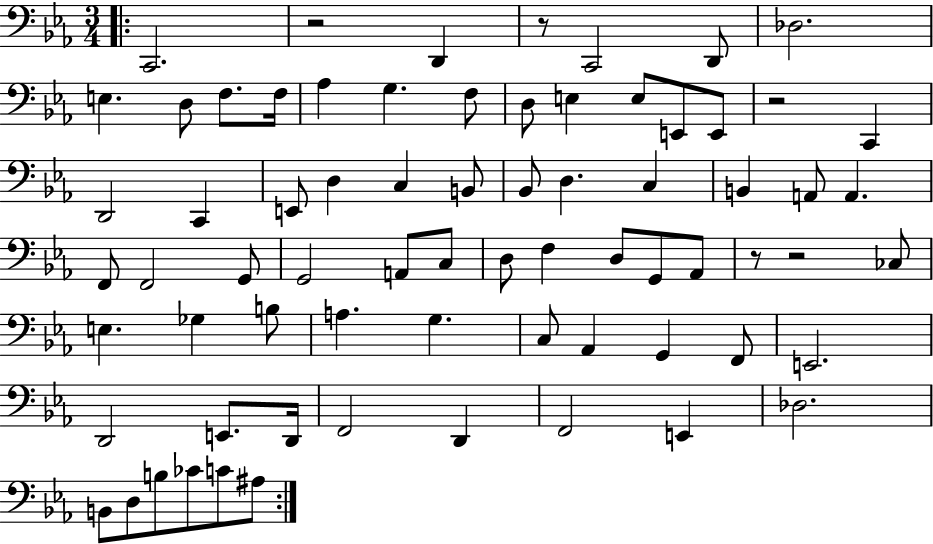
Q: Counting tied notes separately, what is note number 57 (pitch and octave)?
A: D2